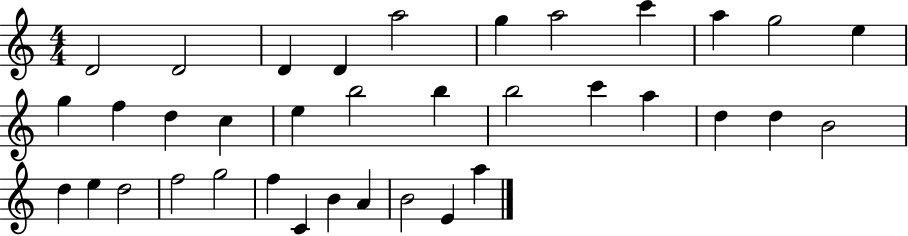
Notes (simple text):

D4/h D4/h D4/q D4/q A5/h G5/q A5/h C6/q A5/q G5/h E5/q G5/q F5/q D5/q C5/q E5/q B5/h B5/q B5/h C6/q A5/q D5/q D5/q B4/h D5/q E5/q D5/h F5/h G5/h F5/q C4/q B4/q A4/q B4/h E4/q A5/q